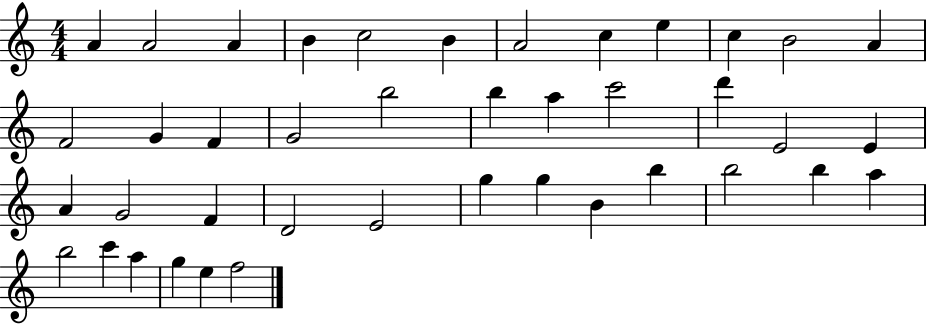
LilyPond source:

{
  \clef treble
  \numericTimeSignature
  \time 4/4
  \key c \major
  a'4 a'2 a'4 | b'4 c''2 b'4 | a'2 c''4 e''4 | c''4 b'2 a'4 | \break f'2 g'4 f'4 | g'2 b''2 | b''4 a''4 c'''2 | d'''4 e'2 e'4 | \break a'4 g'2 f'4 | d'2 e'2 | g''4 g''4 b'4 b''4 | b''2 b''4 a''4 | \break b''2 c'''4 a''4 | g''4 e''4 f''2 | \bar "|."
}